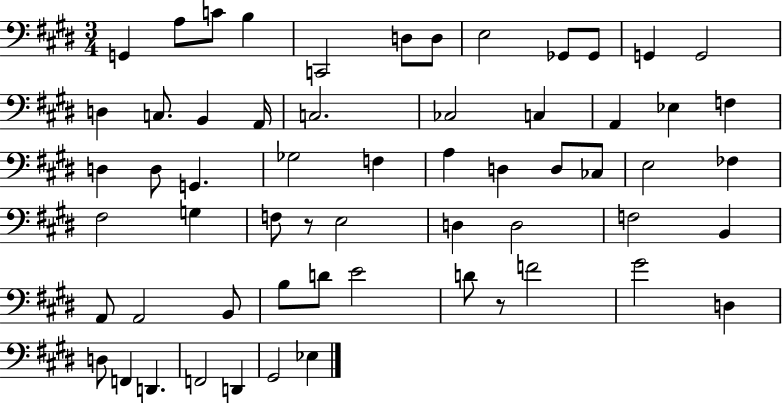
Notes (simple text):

G2/q A3/e C4/e B3/q C2/h D3/e D3/e E3/h Gb2/e Gb2/e G2/q G2/h D3/q C3/e. B2/q A2/s C3/h. Cb3/h C3/q A2/q Eb3/q F3/q D3/q D3/e G2/q. Gb3/h F3/q A3/q D3/q D3/e Cb3/e E3/h Fb3/q F#3/h G3/q F3/e R/e E3/h D3/q D3/h F3/h B2/q A2/e A2/h B2/e B3/e D4/e E4/h D4/e R/e F4/h G#4/h D3/q D3/e F2/q D2/q. F2/h D2/q G#2/h Eb3/q